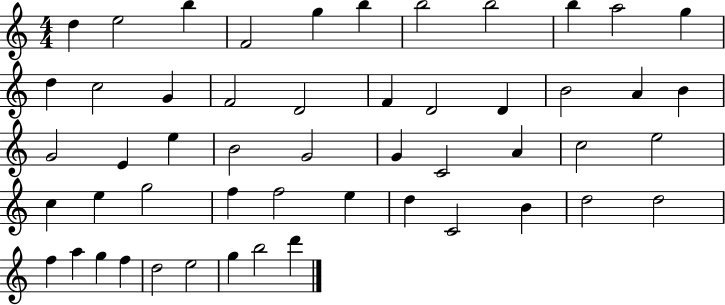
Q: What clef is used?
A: treble